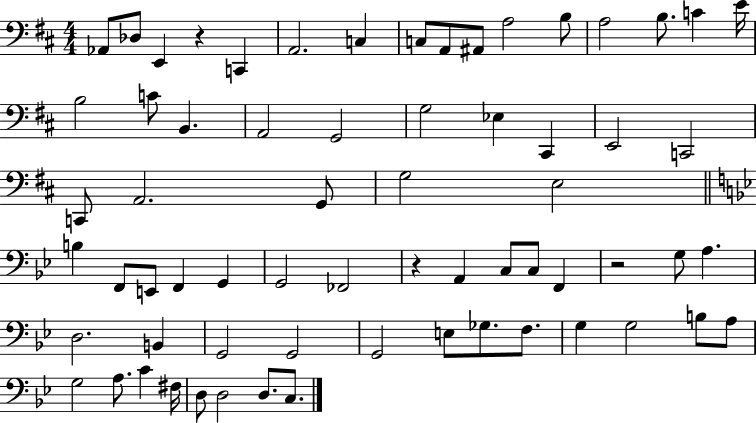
Ab2/e Db3/e E2/q R/q C2/q A2/h. C3/q C3/e A2/e A#2/e A3/h B3/e A3/h B3/e. C4/q E4/s B3/h C4/e B2/q. A2/h G2/h G3/h Eb3/q C#2/q E2/h C2/h C2/e A2/h. G2/e G3/h E3/h B3/q F2/e E2/e F2/q G2/q G2/h Fb2/h R/q A2/q C3/e C3/e F2/q R/h G3/e A3/q. D3/h. B2/q G2/h G2/h G2/h E3/e Gb3/e. F3/e. G3/q G3/h B3/e A3/e G3/h A3/e. C4/q F#3/s D3/e D3/h D3/e. C3/e.